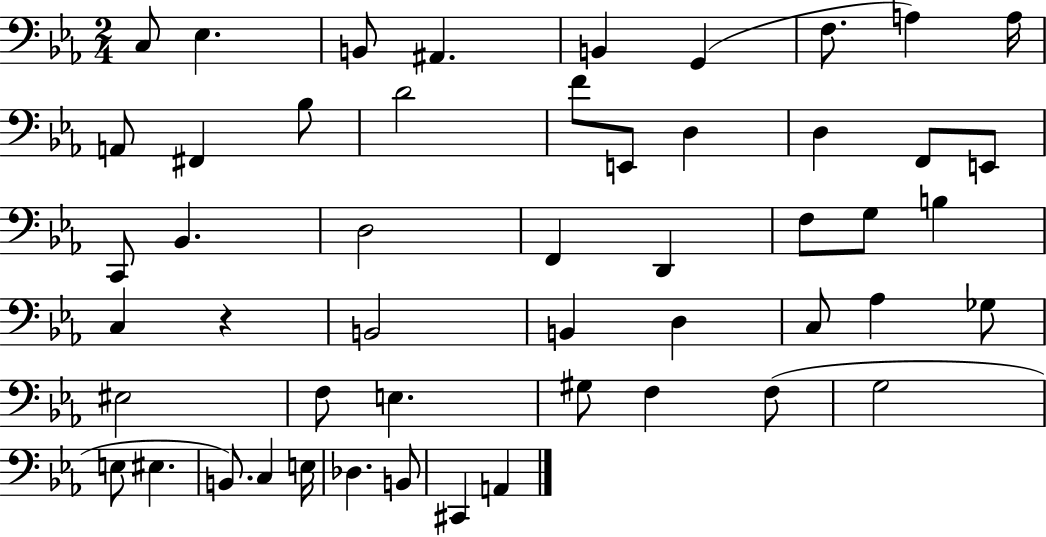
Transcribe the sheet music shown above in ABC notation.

X:1
T:
M:2/4
L:1/8
K:Eb clef=bass
C, E,3 | =B,, ^A,,3 | =B,,2 (G,,2 | F,3/2 =A,2) =A,/2 |
=A,, ^F,,2 B, | D4 | F =E,, D,2 | D,2 F,, =E,, |
C,, B,,3 | D,4 | F,,2 D,,2 | F, G, =B,2 |
C,2 z2 | =B,,4 | =B,,2 D,2 | C, A,2 _G, |
^E,4 | F, =E,3 | ^G, F,2 (F, | G,4 |
=E, ^E,3 | =B,,3/2) C,2 =E,/2 | _D,3 =B,, | ^C,,2 =A,,2 |]